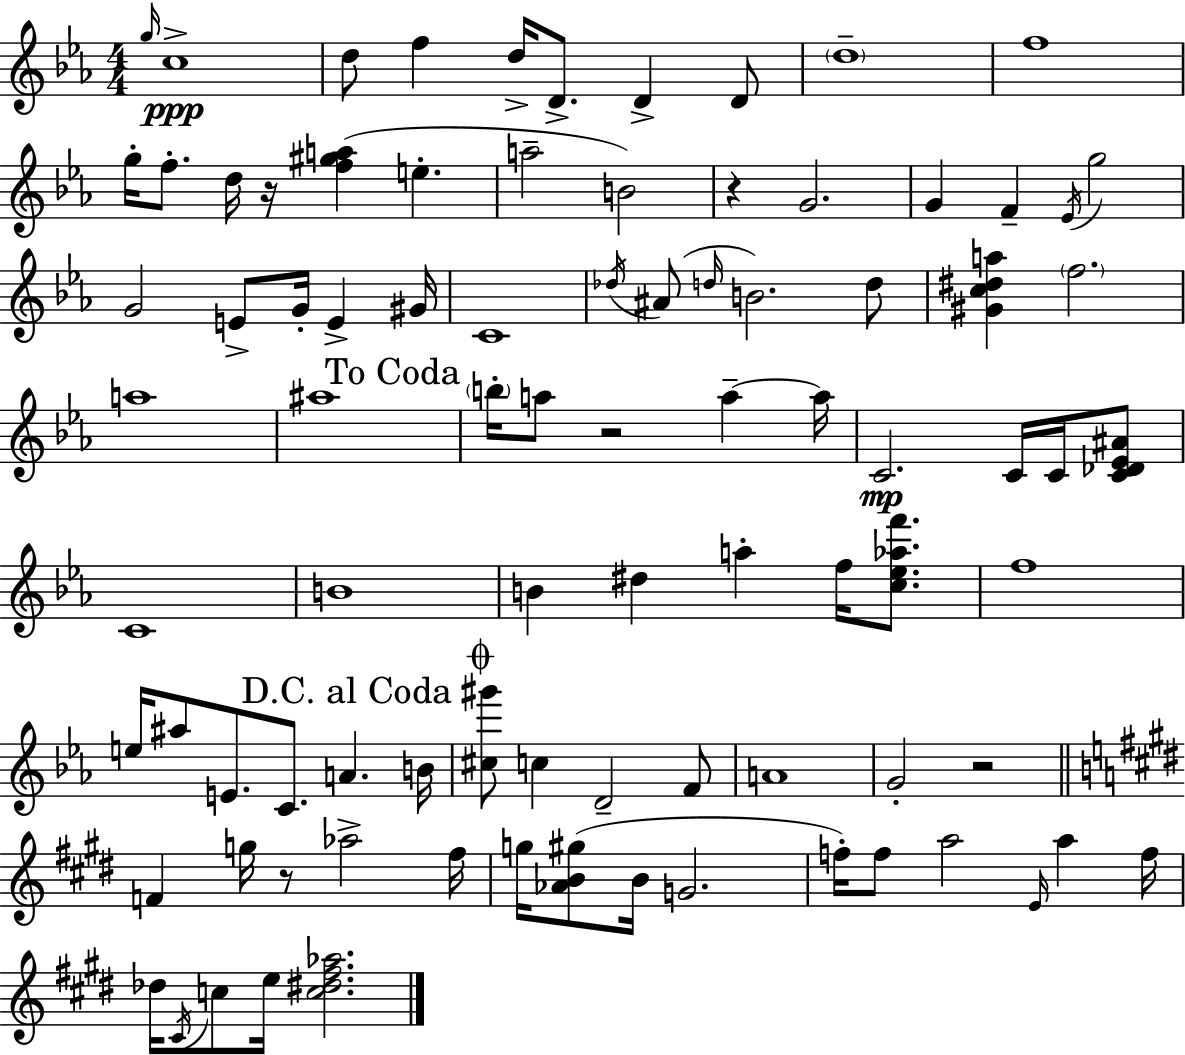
{G5/s} C5/w D5/e F5/q D5/s D4/e. D4/q D4/e D5/w F5/w G5/s F5/e. D5/s R/s [F5,G#5,A5]/q E5/q. A5/h B4/h R/q G4/h. G4/q F4/q {Eb4/s} G5/h G4/h E4/e G4/s E4/q G#4/s C4/w {Db5/s} A#4/e {D5/s} B4/h. D5/e [G#4,C5,D#5,A5]/q F5/h. A5/w A#5/w B5/s A5/e R/h A5/q A5/s C4/h. C4/s C4/s [C4,Db4,Eb4,A#4]/e C4/w B4/w B4/q D#5/q A5/q F5/s [C5,Eb5,Ab5,F6]/e. F5/w E5/s A#5/e E4/e. C4/e. A4/q. B4/s [C#5,G#6]/e C5/q D4/h F4/e A4/w G4/h R/h F4/q G5/s R/e Ab5/h F#5/s G5/s [Ab4,B4,G#5]/e B4/s G4/h. F5/s F5/e A5/h {E4/s} A5/q F5/s Db5/s {C#4/s} C5/e E5/s [C5,D#5,F#5,Ab5]/h.